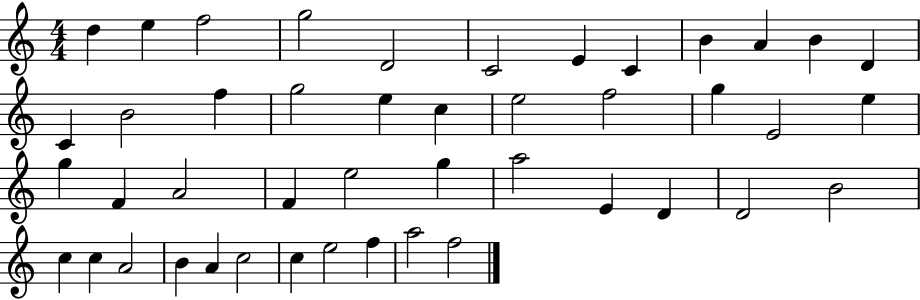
X:1
T:
M:4/4
L:1/8
K:C
d2 e2 f4 | g4 D4 | C4 E2 C2 | B2 A2 B2 D2 |
C2 B4 f2 | g4 e2 c2 | e4 f4 | g2 E4 e2 |
g2 F2 A4 | F2 e4 g2 | a4 E2 D2 | D4 B4 |
c2 c2 A4 | B2 A2 c4 | c2 e4 f2 | a4 f4 |]